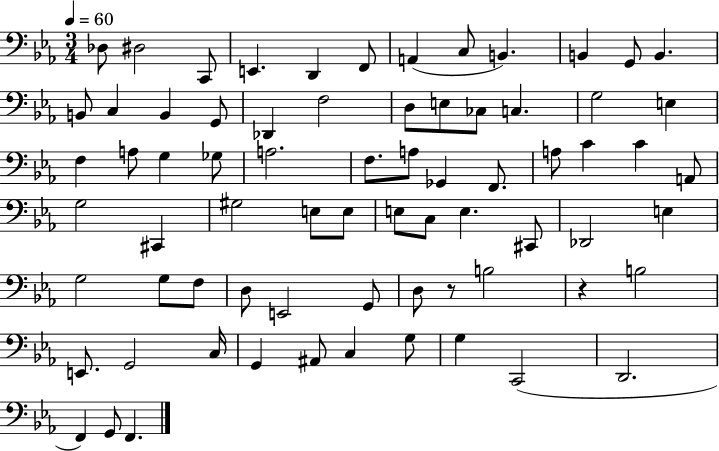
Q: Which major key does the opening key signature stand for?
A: Eb major